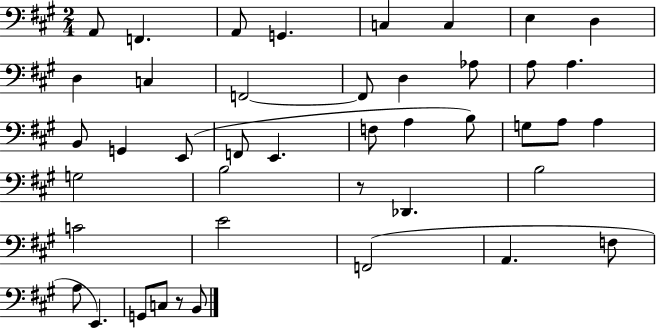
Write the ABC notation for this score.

X:1
T:
M:2/4
L:1/8
K:A clef=bass
A,, =F,,3 | A,, =G,,3 | =C,2 =C,2 | E,2 D,2 |
D,2 =C,2 | =F,,4- | =F,, D,2 _A, | A, A,3 |
B,, =G,,2 (E,, | =F,, E,,3 | =F, A,2 B,) | =G, A, A,2 |
=G,4 | B,4 | z _D,,3 | B,4 |
=C4 | E4 | (=F,,4 | A,,3 =F, |
A, E,,3) | =G,, =C, z B,, |]